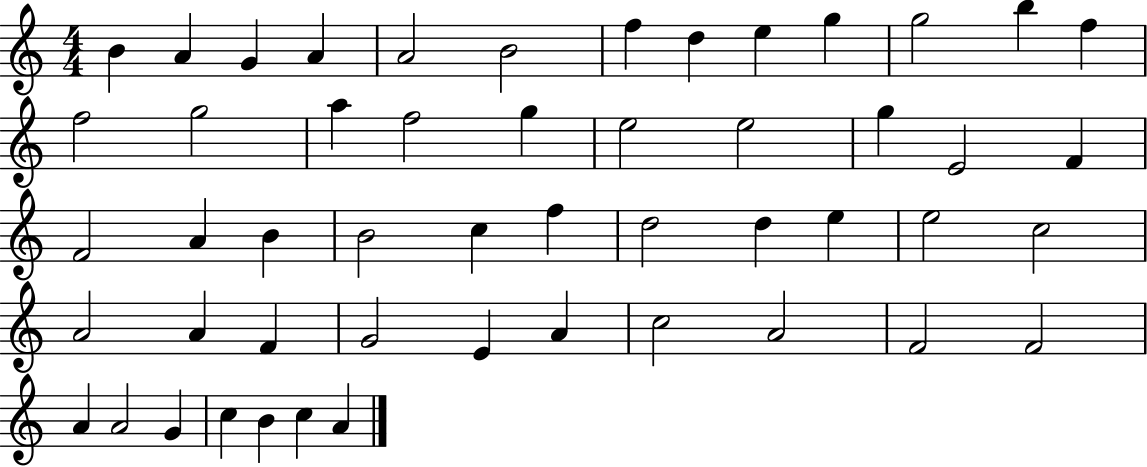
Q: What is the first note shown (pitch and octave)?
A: B4